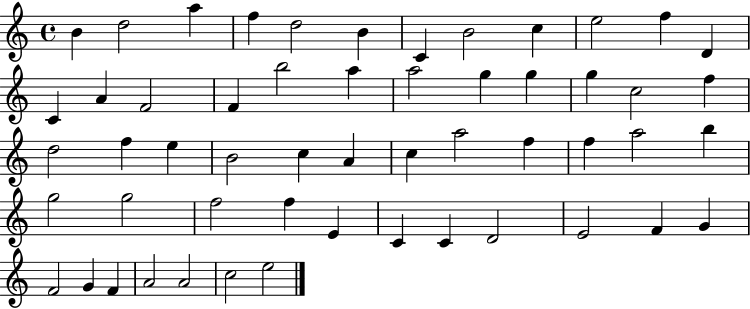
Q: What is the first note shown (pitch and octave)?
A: B4